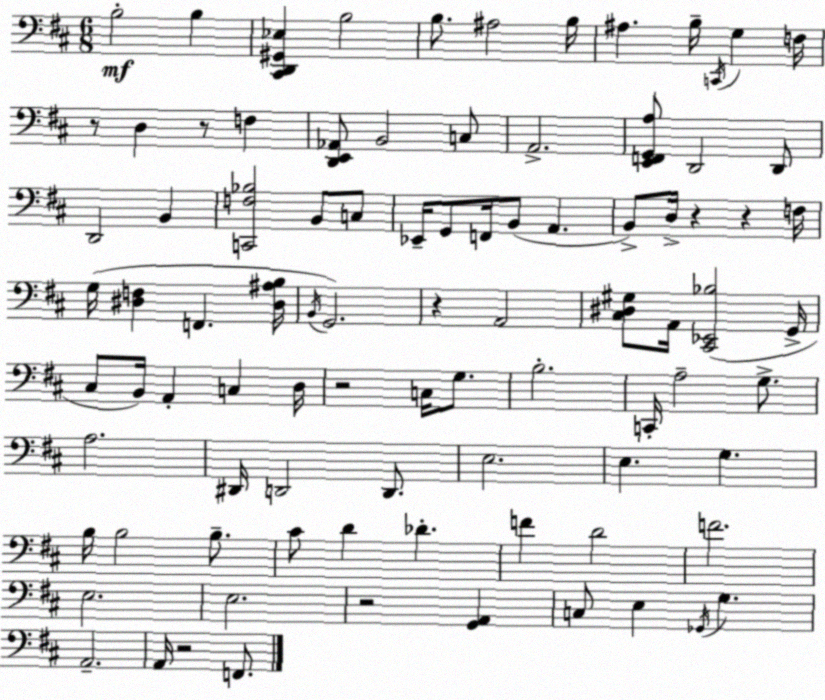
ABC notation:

X:1
T:
M:6/8
L:1/8
K:D clef=bass
!mf!.B,4 B,2 | [C,,D,,^G,,_E,]2 B,4 | B,3/2 ^A,4 B,/2 | ^A,3 !tenuto!B,/2 {/=C,,/2} G,2 =F,/2 |
z D,2 z =F,2 | [D,,E,,_A,,] B,,4 =C, | !accent!A,,6 | [E,,=F,,G,,A,] D,,4 D,, |
D,,4 B,,2 | [=C,,=F,_B,]4 =B,, =C, | !tenuto!_E,,/2 G,, =F,,/2 (B,, A,,3 | !accent!B,,) !accent!D,/2 z2 z2 =F,/2 |
(G,/2 [^D,=F,]2 =F,,3 [^D,^A,B,]/2 | {/B,,/2} G,,6) | z2 A,,4 | [C,^D,^G,] A,,/2 ([C,,_E,,_B,]4 !accent!=G,,/2 |
C, B,,/2) .A,,2 =C,2 D,/2 | z4 =C,/2 G,3/2 | .B,6 | .=C,,/2 !tenuto!A,4 !accent!G,3/2 |
A,6 | ^D,,/2 =D,,4 =D,,3/2 | E,6 | E,3 G,3 |
B,/2 B,4 !tenuto!B,3/2 | C D2 ._D3 | =F2 D4 | =F6 |
E,6 | E,6 | z4 [G,,A,,]2 | =C, E,2 {/_G,,/2} =G,3 |
!tenuto!A,,6 | A,,/2 z4 =F,,3/2 |]